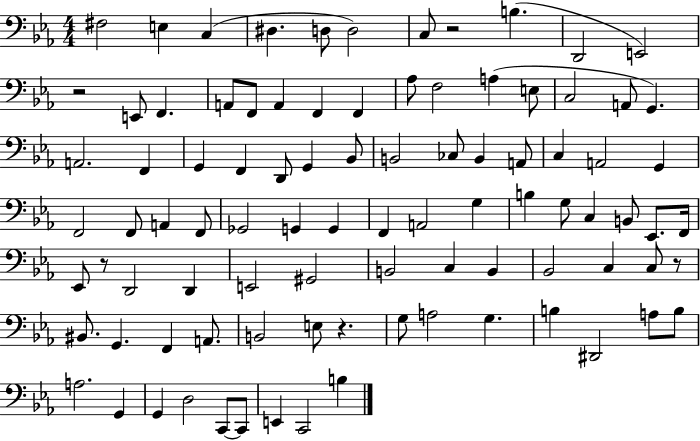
{
  \clef bass
  \numericTimeSignature
  \time 4/4
  \key ees \major
  fis2 e4 c4( | dis4. d8 d2) | c8 r2 b4.( | d,2 e,2) | \break r2 e,8 f,4. | a,8 f,8 a,4 f,4 f,4 | aes8 f2 a4( e8 | c2 a,8 g,4.) | \break a,2. f,4 | g,4 f,4 d,8 g,4 bes,8 | b,2 ces8 b,4 a,8 | c4 a,2 g,4 | \break f,2 f,8 a,4 f,8 | ges,2 g,4 g,4 | f,4 a,2 g4 | b4 g8 c4 b,8 ees,8. f,16 | \break ees,8 r8 d,2 d,4 | e,2 gis,2 | b,2 c4 b,4 | bes,2 c4 c8 r8 | \break bis,8. g,4. f,4 a,8. | b,2 e8 r4. | g8 a2 g4. | b4 dis,2 a8 b8 | \break a2. g,4 | g,4 d2 c,8~ c,8 | e,4 c,2 b4 | \bar "|."
}